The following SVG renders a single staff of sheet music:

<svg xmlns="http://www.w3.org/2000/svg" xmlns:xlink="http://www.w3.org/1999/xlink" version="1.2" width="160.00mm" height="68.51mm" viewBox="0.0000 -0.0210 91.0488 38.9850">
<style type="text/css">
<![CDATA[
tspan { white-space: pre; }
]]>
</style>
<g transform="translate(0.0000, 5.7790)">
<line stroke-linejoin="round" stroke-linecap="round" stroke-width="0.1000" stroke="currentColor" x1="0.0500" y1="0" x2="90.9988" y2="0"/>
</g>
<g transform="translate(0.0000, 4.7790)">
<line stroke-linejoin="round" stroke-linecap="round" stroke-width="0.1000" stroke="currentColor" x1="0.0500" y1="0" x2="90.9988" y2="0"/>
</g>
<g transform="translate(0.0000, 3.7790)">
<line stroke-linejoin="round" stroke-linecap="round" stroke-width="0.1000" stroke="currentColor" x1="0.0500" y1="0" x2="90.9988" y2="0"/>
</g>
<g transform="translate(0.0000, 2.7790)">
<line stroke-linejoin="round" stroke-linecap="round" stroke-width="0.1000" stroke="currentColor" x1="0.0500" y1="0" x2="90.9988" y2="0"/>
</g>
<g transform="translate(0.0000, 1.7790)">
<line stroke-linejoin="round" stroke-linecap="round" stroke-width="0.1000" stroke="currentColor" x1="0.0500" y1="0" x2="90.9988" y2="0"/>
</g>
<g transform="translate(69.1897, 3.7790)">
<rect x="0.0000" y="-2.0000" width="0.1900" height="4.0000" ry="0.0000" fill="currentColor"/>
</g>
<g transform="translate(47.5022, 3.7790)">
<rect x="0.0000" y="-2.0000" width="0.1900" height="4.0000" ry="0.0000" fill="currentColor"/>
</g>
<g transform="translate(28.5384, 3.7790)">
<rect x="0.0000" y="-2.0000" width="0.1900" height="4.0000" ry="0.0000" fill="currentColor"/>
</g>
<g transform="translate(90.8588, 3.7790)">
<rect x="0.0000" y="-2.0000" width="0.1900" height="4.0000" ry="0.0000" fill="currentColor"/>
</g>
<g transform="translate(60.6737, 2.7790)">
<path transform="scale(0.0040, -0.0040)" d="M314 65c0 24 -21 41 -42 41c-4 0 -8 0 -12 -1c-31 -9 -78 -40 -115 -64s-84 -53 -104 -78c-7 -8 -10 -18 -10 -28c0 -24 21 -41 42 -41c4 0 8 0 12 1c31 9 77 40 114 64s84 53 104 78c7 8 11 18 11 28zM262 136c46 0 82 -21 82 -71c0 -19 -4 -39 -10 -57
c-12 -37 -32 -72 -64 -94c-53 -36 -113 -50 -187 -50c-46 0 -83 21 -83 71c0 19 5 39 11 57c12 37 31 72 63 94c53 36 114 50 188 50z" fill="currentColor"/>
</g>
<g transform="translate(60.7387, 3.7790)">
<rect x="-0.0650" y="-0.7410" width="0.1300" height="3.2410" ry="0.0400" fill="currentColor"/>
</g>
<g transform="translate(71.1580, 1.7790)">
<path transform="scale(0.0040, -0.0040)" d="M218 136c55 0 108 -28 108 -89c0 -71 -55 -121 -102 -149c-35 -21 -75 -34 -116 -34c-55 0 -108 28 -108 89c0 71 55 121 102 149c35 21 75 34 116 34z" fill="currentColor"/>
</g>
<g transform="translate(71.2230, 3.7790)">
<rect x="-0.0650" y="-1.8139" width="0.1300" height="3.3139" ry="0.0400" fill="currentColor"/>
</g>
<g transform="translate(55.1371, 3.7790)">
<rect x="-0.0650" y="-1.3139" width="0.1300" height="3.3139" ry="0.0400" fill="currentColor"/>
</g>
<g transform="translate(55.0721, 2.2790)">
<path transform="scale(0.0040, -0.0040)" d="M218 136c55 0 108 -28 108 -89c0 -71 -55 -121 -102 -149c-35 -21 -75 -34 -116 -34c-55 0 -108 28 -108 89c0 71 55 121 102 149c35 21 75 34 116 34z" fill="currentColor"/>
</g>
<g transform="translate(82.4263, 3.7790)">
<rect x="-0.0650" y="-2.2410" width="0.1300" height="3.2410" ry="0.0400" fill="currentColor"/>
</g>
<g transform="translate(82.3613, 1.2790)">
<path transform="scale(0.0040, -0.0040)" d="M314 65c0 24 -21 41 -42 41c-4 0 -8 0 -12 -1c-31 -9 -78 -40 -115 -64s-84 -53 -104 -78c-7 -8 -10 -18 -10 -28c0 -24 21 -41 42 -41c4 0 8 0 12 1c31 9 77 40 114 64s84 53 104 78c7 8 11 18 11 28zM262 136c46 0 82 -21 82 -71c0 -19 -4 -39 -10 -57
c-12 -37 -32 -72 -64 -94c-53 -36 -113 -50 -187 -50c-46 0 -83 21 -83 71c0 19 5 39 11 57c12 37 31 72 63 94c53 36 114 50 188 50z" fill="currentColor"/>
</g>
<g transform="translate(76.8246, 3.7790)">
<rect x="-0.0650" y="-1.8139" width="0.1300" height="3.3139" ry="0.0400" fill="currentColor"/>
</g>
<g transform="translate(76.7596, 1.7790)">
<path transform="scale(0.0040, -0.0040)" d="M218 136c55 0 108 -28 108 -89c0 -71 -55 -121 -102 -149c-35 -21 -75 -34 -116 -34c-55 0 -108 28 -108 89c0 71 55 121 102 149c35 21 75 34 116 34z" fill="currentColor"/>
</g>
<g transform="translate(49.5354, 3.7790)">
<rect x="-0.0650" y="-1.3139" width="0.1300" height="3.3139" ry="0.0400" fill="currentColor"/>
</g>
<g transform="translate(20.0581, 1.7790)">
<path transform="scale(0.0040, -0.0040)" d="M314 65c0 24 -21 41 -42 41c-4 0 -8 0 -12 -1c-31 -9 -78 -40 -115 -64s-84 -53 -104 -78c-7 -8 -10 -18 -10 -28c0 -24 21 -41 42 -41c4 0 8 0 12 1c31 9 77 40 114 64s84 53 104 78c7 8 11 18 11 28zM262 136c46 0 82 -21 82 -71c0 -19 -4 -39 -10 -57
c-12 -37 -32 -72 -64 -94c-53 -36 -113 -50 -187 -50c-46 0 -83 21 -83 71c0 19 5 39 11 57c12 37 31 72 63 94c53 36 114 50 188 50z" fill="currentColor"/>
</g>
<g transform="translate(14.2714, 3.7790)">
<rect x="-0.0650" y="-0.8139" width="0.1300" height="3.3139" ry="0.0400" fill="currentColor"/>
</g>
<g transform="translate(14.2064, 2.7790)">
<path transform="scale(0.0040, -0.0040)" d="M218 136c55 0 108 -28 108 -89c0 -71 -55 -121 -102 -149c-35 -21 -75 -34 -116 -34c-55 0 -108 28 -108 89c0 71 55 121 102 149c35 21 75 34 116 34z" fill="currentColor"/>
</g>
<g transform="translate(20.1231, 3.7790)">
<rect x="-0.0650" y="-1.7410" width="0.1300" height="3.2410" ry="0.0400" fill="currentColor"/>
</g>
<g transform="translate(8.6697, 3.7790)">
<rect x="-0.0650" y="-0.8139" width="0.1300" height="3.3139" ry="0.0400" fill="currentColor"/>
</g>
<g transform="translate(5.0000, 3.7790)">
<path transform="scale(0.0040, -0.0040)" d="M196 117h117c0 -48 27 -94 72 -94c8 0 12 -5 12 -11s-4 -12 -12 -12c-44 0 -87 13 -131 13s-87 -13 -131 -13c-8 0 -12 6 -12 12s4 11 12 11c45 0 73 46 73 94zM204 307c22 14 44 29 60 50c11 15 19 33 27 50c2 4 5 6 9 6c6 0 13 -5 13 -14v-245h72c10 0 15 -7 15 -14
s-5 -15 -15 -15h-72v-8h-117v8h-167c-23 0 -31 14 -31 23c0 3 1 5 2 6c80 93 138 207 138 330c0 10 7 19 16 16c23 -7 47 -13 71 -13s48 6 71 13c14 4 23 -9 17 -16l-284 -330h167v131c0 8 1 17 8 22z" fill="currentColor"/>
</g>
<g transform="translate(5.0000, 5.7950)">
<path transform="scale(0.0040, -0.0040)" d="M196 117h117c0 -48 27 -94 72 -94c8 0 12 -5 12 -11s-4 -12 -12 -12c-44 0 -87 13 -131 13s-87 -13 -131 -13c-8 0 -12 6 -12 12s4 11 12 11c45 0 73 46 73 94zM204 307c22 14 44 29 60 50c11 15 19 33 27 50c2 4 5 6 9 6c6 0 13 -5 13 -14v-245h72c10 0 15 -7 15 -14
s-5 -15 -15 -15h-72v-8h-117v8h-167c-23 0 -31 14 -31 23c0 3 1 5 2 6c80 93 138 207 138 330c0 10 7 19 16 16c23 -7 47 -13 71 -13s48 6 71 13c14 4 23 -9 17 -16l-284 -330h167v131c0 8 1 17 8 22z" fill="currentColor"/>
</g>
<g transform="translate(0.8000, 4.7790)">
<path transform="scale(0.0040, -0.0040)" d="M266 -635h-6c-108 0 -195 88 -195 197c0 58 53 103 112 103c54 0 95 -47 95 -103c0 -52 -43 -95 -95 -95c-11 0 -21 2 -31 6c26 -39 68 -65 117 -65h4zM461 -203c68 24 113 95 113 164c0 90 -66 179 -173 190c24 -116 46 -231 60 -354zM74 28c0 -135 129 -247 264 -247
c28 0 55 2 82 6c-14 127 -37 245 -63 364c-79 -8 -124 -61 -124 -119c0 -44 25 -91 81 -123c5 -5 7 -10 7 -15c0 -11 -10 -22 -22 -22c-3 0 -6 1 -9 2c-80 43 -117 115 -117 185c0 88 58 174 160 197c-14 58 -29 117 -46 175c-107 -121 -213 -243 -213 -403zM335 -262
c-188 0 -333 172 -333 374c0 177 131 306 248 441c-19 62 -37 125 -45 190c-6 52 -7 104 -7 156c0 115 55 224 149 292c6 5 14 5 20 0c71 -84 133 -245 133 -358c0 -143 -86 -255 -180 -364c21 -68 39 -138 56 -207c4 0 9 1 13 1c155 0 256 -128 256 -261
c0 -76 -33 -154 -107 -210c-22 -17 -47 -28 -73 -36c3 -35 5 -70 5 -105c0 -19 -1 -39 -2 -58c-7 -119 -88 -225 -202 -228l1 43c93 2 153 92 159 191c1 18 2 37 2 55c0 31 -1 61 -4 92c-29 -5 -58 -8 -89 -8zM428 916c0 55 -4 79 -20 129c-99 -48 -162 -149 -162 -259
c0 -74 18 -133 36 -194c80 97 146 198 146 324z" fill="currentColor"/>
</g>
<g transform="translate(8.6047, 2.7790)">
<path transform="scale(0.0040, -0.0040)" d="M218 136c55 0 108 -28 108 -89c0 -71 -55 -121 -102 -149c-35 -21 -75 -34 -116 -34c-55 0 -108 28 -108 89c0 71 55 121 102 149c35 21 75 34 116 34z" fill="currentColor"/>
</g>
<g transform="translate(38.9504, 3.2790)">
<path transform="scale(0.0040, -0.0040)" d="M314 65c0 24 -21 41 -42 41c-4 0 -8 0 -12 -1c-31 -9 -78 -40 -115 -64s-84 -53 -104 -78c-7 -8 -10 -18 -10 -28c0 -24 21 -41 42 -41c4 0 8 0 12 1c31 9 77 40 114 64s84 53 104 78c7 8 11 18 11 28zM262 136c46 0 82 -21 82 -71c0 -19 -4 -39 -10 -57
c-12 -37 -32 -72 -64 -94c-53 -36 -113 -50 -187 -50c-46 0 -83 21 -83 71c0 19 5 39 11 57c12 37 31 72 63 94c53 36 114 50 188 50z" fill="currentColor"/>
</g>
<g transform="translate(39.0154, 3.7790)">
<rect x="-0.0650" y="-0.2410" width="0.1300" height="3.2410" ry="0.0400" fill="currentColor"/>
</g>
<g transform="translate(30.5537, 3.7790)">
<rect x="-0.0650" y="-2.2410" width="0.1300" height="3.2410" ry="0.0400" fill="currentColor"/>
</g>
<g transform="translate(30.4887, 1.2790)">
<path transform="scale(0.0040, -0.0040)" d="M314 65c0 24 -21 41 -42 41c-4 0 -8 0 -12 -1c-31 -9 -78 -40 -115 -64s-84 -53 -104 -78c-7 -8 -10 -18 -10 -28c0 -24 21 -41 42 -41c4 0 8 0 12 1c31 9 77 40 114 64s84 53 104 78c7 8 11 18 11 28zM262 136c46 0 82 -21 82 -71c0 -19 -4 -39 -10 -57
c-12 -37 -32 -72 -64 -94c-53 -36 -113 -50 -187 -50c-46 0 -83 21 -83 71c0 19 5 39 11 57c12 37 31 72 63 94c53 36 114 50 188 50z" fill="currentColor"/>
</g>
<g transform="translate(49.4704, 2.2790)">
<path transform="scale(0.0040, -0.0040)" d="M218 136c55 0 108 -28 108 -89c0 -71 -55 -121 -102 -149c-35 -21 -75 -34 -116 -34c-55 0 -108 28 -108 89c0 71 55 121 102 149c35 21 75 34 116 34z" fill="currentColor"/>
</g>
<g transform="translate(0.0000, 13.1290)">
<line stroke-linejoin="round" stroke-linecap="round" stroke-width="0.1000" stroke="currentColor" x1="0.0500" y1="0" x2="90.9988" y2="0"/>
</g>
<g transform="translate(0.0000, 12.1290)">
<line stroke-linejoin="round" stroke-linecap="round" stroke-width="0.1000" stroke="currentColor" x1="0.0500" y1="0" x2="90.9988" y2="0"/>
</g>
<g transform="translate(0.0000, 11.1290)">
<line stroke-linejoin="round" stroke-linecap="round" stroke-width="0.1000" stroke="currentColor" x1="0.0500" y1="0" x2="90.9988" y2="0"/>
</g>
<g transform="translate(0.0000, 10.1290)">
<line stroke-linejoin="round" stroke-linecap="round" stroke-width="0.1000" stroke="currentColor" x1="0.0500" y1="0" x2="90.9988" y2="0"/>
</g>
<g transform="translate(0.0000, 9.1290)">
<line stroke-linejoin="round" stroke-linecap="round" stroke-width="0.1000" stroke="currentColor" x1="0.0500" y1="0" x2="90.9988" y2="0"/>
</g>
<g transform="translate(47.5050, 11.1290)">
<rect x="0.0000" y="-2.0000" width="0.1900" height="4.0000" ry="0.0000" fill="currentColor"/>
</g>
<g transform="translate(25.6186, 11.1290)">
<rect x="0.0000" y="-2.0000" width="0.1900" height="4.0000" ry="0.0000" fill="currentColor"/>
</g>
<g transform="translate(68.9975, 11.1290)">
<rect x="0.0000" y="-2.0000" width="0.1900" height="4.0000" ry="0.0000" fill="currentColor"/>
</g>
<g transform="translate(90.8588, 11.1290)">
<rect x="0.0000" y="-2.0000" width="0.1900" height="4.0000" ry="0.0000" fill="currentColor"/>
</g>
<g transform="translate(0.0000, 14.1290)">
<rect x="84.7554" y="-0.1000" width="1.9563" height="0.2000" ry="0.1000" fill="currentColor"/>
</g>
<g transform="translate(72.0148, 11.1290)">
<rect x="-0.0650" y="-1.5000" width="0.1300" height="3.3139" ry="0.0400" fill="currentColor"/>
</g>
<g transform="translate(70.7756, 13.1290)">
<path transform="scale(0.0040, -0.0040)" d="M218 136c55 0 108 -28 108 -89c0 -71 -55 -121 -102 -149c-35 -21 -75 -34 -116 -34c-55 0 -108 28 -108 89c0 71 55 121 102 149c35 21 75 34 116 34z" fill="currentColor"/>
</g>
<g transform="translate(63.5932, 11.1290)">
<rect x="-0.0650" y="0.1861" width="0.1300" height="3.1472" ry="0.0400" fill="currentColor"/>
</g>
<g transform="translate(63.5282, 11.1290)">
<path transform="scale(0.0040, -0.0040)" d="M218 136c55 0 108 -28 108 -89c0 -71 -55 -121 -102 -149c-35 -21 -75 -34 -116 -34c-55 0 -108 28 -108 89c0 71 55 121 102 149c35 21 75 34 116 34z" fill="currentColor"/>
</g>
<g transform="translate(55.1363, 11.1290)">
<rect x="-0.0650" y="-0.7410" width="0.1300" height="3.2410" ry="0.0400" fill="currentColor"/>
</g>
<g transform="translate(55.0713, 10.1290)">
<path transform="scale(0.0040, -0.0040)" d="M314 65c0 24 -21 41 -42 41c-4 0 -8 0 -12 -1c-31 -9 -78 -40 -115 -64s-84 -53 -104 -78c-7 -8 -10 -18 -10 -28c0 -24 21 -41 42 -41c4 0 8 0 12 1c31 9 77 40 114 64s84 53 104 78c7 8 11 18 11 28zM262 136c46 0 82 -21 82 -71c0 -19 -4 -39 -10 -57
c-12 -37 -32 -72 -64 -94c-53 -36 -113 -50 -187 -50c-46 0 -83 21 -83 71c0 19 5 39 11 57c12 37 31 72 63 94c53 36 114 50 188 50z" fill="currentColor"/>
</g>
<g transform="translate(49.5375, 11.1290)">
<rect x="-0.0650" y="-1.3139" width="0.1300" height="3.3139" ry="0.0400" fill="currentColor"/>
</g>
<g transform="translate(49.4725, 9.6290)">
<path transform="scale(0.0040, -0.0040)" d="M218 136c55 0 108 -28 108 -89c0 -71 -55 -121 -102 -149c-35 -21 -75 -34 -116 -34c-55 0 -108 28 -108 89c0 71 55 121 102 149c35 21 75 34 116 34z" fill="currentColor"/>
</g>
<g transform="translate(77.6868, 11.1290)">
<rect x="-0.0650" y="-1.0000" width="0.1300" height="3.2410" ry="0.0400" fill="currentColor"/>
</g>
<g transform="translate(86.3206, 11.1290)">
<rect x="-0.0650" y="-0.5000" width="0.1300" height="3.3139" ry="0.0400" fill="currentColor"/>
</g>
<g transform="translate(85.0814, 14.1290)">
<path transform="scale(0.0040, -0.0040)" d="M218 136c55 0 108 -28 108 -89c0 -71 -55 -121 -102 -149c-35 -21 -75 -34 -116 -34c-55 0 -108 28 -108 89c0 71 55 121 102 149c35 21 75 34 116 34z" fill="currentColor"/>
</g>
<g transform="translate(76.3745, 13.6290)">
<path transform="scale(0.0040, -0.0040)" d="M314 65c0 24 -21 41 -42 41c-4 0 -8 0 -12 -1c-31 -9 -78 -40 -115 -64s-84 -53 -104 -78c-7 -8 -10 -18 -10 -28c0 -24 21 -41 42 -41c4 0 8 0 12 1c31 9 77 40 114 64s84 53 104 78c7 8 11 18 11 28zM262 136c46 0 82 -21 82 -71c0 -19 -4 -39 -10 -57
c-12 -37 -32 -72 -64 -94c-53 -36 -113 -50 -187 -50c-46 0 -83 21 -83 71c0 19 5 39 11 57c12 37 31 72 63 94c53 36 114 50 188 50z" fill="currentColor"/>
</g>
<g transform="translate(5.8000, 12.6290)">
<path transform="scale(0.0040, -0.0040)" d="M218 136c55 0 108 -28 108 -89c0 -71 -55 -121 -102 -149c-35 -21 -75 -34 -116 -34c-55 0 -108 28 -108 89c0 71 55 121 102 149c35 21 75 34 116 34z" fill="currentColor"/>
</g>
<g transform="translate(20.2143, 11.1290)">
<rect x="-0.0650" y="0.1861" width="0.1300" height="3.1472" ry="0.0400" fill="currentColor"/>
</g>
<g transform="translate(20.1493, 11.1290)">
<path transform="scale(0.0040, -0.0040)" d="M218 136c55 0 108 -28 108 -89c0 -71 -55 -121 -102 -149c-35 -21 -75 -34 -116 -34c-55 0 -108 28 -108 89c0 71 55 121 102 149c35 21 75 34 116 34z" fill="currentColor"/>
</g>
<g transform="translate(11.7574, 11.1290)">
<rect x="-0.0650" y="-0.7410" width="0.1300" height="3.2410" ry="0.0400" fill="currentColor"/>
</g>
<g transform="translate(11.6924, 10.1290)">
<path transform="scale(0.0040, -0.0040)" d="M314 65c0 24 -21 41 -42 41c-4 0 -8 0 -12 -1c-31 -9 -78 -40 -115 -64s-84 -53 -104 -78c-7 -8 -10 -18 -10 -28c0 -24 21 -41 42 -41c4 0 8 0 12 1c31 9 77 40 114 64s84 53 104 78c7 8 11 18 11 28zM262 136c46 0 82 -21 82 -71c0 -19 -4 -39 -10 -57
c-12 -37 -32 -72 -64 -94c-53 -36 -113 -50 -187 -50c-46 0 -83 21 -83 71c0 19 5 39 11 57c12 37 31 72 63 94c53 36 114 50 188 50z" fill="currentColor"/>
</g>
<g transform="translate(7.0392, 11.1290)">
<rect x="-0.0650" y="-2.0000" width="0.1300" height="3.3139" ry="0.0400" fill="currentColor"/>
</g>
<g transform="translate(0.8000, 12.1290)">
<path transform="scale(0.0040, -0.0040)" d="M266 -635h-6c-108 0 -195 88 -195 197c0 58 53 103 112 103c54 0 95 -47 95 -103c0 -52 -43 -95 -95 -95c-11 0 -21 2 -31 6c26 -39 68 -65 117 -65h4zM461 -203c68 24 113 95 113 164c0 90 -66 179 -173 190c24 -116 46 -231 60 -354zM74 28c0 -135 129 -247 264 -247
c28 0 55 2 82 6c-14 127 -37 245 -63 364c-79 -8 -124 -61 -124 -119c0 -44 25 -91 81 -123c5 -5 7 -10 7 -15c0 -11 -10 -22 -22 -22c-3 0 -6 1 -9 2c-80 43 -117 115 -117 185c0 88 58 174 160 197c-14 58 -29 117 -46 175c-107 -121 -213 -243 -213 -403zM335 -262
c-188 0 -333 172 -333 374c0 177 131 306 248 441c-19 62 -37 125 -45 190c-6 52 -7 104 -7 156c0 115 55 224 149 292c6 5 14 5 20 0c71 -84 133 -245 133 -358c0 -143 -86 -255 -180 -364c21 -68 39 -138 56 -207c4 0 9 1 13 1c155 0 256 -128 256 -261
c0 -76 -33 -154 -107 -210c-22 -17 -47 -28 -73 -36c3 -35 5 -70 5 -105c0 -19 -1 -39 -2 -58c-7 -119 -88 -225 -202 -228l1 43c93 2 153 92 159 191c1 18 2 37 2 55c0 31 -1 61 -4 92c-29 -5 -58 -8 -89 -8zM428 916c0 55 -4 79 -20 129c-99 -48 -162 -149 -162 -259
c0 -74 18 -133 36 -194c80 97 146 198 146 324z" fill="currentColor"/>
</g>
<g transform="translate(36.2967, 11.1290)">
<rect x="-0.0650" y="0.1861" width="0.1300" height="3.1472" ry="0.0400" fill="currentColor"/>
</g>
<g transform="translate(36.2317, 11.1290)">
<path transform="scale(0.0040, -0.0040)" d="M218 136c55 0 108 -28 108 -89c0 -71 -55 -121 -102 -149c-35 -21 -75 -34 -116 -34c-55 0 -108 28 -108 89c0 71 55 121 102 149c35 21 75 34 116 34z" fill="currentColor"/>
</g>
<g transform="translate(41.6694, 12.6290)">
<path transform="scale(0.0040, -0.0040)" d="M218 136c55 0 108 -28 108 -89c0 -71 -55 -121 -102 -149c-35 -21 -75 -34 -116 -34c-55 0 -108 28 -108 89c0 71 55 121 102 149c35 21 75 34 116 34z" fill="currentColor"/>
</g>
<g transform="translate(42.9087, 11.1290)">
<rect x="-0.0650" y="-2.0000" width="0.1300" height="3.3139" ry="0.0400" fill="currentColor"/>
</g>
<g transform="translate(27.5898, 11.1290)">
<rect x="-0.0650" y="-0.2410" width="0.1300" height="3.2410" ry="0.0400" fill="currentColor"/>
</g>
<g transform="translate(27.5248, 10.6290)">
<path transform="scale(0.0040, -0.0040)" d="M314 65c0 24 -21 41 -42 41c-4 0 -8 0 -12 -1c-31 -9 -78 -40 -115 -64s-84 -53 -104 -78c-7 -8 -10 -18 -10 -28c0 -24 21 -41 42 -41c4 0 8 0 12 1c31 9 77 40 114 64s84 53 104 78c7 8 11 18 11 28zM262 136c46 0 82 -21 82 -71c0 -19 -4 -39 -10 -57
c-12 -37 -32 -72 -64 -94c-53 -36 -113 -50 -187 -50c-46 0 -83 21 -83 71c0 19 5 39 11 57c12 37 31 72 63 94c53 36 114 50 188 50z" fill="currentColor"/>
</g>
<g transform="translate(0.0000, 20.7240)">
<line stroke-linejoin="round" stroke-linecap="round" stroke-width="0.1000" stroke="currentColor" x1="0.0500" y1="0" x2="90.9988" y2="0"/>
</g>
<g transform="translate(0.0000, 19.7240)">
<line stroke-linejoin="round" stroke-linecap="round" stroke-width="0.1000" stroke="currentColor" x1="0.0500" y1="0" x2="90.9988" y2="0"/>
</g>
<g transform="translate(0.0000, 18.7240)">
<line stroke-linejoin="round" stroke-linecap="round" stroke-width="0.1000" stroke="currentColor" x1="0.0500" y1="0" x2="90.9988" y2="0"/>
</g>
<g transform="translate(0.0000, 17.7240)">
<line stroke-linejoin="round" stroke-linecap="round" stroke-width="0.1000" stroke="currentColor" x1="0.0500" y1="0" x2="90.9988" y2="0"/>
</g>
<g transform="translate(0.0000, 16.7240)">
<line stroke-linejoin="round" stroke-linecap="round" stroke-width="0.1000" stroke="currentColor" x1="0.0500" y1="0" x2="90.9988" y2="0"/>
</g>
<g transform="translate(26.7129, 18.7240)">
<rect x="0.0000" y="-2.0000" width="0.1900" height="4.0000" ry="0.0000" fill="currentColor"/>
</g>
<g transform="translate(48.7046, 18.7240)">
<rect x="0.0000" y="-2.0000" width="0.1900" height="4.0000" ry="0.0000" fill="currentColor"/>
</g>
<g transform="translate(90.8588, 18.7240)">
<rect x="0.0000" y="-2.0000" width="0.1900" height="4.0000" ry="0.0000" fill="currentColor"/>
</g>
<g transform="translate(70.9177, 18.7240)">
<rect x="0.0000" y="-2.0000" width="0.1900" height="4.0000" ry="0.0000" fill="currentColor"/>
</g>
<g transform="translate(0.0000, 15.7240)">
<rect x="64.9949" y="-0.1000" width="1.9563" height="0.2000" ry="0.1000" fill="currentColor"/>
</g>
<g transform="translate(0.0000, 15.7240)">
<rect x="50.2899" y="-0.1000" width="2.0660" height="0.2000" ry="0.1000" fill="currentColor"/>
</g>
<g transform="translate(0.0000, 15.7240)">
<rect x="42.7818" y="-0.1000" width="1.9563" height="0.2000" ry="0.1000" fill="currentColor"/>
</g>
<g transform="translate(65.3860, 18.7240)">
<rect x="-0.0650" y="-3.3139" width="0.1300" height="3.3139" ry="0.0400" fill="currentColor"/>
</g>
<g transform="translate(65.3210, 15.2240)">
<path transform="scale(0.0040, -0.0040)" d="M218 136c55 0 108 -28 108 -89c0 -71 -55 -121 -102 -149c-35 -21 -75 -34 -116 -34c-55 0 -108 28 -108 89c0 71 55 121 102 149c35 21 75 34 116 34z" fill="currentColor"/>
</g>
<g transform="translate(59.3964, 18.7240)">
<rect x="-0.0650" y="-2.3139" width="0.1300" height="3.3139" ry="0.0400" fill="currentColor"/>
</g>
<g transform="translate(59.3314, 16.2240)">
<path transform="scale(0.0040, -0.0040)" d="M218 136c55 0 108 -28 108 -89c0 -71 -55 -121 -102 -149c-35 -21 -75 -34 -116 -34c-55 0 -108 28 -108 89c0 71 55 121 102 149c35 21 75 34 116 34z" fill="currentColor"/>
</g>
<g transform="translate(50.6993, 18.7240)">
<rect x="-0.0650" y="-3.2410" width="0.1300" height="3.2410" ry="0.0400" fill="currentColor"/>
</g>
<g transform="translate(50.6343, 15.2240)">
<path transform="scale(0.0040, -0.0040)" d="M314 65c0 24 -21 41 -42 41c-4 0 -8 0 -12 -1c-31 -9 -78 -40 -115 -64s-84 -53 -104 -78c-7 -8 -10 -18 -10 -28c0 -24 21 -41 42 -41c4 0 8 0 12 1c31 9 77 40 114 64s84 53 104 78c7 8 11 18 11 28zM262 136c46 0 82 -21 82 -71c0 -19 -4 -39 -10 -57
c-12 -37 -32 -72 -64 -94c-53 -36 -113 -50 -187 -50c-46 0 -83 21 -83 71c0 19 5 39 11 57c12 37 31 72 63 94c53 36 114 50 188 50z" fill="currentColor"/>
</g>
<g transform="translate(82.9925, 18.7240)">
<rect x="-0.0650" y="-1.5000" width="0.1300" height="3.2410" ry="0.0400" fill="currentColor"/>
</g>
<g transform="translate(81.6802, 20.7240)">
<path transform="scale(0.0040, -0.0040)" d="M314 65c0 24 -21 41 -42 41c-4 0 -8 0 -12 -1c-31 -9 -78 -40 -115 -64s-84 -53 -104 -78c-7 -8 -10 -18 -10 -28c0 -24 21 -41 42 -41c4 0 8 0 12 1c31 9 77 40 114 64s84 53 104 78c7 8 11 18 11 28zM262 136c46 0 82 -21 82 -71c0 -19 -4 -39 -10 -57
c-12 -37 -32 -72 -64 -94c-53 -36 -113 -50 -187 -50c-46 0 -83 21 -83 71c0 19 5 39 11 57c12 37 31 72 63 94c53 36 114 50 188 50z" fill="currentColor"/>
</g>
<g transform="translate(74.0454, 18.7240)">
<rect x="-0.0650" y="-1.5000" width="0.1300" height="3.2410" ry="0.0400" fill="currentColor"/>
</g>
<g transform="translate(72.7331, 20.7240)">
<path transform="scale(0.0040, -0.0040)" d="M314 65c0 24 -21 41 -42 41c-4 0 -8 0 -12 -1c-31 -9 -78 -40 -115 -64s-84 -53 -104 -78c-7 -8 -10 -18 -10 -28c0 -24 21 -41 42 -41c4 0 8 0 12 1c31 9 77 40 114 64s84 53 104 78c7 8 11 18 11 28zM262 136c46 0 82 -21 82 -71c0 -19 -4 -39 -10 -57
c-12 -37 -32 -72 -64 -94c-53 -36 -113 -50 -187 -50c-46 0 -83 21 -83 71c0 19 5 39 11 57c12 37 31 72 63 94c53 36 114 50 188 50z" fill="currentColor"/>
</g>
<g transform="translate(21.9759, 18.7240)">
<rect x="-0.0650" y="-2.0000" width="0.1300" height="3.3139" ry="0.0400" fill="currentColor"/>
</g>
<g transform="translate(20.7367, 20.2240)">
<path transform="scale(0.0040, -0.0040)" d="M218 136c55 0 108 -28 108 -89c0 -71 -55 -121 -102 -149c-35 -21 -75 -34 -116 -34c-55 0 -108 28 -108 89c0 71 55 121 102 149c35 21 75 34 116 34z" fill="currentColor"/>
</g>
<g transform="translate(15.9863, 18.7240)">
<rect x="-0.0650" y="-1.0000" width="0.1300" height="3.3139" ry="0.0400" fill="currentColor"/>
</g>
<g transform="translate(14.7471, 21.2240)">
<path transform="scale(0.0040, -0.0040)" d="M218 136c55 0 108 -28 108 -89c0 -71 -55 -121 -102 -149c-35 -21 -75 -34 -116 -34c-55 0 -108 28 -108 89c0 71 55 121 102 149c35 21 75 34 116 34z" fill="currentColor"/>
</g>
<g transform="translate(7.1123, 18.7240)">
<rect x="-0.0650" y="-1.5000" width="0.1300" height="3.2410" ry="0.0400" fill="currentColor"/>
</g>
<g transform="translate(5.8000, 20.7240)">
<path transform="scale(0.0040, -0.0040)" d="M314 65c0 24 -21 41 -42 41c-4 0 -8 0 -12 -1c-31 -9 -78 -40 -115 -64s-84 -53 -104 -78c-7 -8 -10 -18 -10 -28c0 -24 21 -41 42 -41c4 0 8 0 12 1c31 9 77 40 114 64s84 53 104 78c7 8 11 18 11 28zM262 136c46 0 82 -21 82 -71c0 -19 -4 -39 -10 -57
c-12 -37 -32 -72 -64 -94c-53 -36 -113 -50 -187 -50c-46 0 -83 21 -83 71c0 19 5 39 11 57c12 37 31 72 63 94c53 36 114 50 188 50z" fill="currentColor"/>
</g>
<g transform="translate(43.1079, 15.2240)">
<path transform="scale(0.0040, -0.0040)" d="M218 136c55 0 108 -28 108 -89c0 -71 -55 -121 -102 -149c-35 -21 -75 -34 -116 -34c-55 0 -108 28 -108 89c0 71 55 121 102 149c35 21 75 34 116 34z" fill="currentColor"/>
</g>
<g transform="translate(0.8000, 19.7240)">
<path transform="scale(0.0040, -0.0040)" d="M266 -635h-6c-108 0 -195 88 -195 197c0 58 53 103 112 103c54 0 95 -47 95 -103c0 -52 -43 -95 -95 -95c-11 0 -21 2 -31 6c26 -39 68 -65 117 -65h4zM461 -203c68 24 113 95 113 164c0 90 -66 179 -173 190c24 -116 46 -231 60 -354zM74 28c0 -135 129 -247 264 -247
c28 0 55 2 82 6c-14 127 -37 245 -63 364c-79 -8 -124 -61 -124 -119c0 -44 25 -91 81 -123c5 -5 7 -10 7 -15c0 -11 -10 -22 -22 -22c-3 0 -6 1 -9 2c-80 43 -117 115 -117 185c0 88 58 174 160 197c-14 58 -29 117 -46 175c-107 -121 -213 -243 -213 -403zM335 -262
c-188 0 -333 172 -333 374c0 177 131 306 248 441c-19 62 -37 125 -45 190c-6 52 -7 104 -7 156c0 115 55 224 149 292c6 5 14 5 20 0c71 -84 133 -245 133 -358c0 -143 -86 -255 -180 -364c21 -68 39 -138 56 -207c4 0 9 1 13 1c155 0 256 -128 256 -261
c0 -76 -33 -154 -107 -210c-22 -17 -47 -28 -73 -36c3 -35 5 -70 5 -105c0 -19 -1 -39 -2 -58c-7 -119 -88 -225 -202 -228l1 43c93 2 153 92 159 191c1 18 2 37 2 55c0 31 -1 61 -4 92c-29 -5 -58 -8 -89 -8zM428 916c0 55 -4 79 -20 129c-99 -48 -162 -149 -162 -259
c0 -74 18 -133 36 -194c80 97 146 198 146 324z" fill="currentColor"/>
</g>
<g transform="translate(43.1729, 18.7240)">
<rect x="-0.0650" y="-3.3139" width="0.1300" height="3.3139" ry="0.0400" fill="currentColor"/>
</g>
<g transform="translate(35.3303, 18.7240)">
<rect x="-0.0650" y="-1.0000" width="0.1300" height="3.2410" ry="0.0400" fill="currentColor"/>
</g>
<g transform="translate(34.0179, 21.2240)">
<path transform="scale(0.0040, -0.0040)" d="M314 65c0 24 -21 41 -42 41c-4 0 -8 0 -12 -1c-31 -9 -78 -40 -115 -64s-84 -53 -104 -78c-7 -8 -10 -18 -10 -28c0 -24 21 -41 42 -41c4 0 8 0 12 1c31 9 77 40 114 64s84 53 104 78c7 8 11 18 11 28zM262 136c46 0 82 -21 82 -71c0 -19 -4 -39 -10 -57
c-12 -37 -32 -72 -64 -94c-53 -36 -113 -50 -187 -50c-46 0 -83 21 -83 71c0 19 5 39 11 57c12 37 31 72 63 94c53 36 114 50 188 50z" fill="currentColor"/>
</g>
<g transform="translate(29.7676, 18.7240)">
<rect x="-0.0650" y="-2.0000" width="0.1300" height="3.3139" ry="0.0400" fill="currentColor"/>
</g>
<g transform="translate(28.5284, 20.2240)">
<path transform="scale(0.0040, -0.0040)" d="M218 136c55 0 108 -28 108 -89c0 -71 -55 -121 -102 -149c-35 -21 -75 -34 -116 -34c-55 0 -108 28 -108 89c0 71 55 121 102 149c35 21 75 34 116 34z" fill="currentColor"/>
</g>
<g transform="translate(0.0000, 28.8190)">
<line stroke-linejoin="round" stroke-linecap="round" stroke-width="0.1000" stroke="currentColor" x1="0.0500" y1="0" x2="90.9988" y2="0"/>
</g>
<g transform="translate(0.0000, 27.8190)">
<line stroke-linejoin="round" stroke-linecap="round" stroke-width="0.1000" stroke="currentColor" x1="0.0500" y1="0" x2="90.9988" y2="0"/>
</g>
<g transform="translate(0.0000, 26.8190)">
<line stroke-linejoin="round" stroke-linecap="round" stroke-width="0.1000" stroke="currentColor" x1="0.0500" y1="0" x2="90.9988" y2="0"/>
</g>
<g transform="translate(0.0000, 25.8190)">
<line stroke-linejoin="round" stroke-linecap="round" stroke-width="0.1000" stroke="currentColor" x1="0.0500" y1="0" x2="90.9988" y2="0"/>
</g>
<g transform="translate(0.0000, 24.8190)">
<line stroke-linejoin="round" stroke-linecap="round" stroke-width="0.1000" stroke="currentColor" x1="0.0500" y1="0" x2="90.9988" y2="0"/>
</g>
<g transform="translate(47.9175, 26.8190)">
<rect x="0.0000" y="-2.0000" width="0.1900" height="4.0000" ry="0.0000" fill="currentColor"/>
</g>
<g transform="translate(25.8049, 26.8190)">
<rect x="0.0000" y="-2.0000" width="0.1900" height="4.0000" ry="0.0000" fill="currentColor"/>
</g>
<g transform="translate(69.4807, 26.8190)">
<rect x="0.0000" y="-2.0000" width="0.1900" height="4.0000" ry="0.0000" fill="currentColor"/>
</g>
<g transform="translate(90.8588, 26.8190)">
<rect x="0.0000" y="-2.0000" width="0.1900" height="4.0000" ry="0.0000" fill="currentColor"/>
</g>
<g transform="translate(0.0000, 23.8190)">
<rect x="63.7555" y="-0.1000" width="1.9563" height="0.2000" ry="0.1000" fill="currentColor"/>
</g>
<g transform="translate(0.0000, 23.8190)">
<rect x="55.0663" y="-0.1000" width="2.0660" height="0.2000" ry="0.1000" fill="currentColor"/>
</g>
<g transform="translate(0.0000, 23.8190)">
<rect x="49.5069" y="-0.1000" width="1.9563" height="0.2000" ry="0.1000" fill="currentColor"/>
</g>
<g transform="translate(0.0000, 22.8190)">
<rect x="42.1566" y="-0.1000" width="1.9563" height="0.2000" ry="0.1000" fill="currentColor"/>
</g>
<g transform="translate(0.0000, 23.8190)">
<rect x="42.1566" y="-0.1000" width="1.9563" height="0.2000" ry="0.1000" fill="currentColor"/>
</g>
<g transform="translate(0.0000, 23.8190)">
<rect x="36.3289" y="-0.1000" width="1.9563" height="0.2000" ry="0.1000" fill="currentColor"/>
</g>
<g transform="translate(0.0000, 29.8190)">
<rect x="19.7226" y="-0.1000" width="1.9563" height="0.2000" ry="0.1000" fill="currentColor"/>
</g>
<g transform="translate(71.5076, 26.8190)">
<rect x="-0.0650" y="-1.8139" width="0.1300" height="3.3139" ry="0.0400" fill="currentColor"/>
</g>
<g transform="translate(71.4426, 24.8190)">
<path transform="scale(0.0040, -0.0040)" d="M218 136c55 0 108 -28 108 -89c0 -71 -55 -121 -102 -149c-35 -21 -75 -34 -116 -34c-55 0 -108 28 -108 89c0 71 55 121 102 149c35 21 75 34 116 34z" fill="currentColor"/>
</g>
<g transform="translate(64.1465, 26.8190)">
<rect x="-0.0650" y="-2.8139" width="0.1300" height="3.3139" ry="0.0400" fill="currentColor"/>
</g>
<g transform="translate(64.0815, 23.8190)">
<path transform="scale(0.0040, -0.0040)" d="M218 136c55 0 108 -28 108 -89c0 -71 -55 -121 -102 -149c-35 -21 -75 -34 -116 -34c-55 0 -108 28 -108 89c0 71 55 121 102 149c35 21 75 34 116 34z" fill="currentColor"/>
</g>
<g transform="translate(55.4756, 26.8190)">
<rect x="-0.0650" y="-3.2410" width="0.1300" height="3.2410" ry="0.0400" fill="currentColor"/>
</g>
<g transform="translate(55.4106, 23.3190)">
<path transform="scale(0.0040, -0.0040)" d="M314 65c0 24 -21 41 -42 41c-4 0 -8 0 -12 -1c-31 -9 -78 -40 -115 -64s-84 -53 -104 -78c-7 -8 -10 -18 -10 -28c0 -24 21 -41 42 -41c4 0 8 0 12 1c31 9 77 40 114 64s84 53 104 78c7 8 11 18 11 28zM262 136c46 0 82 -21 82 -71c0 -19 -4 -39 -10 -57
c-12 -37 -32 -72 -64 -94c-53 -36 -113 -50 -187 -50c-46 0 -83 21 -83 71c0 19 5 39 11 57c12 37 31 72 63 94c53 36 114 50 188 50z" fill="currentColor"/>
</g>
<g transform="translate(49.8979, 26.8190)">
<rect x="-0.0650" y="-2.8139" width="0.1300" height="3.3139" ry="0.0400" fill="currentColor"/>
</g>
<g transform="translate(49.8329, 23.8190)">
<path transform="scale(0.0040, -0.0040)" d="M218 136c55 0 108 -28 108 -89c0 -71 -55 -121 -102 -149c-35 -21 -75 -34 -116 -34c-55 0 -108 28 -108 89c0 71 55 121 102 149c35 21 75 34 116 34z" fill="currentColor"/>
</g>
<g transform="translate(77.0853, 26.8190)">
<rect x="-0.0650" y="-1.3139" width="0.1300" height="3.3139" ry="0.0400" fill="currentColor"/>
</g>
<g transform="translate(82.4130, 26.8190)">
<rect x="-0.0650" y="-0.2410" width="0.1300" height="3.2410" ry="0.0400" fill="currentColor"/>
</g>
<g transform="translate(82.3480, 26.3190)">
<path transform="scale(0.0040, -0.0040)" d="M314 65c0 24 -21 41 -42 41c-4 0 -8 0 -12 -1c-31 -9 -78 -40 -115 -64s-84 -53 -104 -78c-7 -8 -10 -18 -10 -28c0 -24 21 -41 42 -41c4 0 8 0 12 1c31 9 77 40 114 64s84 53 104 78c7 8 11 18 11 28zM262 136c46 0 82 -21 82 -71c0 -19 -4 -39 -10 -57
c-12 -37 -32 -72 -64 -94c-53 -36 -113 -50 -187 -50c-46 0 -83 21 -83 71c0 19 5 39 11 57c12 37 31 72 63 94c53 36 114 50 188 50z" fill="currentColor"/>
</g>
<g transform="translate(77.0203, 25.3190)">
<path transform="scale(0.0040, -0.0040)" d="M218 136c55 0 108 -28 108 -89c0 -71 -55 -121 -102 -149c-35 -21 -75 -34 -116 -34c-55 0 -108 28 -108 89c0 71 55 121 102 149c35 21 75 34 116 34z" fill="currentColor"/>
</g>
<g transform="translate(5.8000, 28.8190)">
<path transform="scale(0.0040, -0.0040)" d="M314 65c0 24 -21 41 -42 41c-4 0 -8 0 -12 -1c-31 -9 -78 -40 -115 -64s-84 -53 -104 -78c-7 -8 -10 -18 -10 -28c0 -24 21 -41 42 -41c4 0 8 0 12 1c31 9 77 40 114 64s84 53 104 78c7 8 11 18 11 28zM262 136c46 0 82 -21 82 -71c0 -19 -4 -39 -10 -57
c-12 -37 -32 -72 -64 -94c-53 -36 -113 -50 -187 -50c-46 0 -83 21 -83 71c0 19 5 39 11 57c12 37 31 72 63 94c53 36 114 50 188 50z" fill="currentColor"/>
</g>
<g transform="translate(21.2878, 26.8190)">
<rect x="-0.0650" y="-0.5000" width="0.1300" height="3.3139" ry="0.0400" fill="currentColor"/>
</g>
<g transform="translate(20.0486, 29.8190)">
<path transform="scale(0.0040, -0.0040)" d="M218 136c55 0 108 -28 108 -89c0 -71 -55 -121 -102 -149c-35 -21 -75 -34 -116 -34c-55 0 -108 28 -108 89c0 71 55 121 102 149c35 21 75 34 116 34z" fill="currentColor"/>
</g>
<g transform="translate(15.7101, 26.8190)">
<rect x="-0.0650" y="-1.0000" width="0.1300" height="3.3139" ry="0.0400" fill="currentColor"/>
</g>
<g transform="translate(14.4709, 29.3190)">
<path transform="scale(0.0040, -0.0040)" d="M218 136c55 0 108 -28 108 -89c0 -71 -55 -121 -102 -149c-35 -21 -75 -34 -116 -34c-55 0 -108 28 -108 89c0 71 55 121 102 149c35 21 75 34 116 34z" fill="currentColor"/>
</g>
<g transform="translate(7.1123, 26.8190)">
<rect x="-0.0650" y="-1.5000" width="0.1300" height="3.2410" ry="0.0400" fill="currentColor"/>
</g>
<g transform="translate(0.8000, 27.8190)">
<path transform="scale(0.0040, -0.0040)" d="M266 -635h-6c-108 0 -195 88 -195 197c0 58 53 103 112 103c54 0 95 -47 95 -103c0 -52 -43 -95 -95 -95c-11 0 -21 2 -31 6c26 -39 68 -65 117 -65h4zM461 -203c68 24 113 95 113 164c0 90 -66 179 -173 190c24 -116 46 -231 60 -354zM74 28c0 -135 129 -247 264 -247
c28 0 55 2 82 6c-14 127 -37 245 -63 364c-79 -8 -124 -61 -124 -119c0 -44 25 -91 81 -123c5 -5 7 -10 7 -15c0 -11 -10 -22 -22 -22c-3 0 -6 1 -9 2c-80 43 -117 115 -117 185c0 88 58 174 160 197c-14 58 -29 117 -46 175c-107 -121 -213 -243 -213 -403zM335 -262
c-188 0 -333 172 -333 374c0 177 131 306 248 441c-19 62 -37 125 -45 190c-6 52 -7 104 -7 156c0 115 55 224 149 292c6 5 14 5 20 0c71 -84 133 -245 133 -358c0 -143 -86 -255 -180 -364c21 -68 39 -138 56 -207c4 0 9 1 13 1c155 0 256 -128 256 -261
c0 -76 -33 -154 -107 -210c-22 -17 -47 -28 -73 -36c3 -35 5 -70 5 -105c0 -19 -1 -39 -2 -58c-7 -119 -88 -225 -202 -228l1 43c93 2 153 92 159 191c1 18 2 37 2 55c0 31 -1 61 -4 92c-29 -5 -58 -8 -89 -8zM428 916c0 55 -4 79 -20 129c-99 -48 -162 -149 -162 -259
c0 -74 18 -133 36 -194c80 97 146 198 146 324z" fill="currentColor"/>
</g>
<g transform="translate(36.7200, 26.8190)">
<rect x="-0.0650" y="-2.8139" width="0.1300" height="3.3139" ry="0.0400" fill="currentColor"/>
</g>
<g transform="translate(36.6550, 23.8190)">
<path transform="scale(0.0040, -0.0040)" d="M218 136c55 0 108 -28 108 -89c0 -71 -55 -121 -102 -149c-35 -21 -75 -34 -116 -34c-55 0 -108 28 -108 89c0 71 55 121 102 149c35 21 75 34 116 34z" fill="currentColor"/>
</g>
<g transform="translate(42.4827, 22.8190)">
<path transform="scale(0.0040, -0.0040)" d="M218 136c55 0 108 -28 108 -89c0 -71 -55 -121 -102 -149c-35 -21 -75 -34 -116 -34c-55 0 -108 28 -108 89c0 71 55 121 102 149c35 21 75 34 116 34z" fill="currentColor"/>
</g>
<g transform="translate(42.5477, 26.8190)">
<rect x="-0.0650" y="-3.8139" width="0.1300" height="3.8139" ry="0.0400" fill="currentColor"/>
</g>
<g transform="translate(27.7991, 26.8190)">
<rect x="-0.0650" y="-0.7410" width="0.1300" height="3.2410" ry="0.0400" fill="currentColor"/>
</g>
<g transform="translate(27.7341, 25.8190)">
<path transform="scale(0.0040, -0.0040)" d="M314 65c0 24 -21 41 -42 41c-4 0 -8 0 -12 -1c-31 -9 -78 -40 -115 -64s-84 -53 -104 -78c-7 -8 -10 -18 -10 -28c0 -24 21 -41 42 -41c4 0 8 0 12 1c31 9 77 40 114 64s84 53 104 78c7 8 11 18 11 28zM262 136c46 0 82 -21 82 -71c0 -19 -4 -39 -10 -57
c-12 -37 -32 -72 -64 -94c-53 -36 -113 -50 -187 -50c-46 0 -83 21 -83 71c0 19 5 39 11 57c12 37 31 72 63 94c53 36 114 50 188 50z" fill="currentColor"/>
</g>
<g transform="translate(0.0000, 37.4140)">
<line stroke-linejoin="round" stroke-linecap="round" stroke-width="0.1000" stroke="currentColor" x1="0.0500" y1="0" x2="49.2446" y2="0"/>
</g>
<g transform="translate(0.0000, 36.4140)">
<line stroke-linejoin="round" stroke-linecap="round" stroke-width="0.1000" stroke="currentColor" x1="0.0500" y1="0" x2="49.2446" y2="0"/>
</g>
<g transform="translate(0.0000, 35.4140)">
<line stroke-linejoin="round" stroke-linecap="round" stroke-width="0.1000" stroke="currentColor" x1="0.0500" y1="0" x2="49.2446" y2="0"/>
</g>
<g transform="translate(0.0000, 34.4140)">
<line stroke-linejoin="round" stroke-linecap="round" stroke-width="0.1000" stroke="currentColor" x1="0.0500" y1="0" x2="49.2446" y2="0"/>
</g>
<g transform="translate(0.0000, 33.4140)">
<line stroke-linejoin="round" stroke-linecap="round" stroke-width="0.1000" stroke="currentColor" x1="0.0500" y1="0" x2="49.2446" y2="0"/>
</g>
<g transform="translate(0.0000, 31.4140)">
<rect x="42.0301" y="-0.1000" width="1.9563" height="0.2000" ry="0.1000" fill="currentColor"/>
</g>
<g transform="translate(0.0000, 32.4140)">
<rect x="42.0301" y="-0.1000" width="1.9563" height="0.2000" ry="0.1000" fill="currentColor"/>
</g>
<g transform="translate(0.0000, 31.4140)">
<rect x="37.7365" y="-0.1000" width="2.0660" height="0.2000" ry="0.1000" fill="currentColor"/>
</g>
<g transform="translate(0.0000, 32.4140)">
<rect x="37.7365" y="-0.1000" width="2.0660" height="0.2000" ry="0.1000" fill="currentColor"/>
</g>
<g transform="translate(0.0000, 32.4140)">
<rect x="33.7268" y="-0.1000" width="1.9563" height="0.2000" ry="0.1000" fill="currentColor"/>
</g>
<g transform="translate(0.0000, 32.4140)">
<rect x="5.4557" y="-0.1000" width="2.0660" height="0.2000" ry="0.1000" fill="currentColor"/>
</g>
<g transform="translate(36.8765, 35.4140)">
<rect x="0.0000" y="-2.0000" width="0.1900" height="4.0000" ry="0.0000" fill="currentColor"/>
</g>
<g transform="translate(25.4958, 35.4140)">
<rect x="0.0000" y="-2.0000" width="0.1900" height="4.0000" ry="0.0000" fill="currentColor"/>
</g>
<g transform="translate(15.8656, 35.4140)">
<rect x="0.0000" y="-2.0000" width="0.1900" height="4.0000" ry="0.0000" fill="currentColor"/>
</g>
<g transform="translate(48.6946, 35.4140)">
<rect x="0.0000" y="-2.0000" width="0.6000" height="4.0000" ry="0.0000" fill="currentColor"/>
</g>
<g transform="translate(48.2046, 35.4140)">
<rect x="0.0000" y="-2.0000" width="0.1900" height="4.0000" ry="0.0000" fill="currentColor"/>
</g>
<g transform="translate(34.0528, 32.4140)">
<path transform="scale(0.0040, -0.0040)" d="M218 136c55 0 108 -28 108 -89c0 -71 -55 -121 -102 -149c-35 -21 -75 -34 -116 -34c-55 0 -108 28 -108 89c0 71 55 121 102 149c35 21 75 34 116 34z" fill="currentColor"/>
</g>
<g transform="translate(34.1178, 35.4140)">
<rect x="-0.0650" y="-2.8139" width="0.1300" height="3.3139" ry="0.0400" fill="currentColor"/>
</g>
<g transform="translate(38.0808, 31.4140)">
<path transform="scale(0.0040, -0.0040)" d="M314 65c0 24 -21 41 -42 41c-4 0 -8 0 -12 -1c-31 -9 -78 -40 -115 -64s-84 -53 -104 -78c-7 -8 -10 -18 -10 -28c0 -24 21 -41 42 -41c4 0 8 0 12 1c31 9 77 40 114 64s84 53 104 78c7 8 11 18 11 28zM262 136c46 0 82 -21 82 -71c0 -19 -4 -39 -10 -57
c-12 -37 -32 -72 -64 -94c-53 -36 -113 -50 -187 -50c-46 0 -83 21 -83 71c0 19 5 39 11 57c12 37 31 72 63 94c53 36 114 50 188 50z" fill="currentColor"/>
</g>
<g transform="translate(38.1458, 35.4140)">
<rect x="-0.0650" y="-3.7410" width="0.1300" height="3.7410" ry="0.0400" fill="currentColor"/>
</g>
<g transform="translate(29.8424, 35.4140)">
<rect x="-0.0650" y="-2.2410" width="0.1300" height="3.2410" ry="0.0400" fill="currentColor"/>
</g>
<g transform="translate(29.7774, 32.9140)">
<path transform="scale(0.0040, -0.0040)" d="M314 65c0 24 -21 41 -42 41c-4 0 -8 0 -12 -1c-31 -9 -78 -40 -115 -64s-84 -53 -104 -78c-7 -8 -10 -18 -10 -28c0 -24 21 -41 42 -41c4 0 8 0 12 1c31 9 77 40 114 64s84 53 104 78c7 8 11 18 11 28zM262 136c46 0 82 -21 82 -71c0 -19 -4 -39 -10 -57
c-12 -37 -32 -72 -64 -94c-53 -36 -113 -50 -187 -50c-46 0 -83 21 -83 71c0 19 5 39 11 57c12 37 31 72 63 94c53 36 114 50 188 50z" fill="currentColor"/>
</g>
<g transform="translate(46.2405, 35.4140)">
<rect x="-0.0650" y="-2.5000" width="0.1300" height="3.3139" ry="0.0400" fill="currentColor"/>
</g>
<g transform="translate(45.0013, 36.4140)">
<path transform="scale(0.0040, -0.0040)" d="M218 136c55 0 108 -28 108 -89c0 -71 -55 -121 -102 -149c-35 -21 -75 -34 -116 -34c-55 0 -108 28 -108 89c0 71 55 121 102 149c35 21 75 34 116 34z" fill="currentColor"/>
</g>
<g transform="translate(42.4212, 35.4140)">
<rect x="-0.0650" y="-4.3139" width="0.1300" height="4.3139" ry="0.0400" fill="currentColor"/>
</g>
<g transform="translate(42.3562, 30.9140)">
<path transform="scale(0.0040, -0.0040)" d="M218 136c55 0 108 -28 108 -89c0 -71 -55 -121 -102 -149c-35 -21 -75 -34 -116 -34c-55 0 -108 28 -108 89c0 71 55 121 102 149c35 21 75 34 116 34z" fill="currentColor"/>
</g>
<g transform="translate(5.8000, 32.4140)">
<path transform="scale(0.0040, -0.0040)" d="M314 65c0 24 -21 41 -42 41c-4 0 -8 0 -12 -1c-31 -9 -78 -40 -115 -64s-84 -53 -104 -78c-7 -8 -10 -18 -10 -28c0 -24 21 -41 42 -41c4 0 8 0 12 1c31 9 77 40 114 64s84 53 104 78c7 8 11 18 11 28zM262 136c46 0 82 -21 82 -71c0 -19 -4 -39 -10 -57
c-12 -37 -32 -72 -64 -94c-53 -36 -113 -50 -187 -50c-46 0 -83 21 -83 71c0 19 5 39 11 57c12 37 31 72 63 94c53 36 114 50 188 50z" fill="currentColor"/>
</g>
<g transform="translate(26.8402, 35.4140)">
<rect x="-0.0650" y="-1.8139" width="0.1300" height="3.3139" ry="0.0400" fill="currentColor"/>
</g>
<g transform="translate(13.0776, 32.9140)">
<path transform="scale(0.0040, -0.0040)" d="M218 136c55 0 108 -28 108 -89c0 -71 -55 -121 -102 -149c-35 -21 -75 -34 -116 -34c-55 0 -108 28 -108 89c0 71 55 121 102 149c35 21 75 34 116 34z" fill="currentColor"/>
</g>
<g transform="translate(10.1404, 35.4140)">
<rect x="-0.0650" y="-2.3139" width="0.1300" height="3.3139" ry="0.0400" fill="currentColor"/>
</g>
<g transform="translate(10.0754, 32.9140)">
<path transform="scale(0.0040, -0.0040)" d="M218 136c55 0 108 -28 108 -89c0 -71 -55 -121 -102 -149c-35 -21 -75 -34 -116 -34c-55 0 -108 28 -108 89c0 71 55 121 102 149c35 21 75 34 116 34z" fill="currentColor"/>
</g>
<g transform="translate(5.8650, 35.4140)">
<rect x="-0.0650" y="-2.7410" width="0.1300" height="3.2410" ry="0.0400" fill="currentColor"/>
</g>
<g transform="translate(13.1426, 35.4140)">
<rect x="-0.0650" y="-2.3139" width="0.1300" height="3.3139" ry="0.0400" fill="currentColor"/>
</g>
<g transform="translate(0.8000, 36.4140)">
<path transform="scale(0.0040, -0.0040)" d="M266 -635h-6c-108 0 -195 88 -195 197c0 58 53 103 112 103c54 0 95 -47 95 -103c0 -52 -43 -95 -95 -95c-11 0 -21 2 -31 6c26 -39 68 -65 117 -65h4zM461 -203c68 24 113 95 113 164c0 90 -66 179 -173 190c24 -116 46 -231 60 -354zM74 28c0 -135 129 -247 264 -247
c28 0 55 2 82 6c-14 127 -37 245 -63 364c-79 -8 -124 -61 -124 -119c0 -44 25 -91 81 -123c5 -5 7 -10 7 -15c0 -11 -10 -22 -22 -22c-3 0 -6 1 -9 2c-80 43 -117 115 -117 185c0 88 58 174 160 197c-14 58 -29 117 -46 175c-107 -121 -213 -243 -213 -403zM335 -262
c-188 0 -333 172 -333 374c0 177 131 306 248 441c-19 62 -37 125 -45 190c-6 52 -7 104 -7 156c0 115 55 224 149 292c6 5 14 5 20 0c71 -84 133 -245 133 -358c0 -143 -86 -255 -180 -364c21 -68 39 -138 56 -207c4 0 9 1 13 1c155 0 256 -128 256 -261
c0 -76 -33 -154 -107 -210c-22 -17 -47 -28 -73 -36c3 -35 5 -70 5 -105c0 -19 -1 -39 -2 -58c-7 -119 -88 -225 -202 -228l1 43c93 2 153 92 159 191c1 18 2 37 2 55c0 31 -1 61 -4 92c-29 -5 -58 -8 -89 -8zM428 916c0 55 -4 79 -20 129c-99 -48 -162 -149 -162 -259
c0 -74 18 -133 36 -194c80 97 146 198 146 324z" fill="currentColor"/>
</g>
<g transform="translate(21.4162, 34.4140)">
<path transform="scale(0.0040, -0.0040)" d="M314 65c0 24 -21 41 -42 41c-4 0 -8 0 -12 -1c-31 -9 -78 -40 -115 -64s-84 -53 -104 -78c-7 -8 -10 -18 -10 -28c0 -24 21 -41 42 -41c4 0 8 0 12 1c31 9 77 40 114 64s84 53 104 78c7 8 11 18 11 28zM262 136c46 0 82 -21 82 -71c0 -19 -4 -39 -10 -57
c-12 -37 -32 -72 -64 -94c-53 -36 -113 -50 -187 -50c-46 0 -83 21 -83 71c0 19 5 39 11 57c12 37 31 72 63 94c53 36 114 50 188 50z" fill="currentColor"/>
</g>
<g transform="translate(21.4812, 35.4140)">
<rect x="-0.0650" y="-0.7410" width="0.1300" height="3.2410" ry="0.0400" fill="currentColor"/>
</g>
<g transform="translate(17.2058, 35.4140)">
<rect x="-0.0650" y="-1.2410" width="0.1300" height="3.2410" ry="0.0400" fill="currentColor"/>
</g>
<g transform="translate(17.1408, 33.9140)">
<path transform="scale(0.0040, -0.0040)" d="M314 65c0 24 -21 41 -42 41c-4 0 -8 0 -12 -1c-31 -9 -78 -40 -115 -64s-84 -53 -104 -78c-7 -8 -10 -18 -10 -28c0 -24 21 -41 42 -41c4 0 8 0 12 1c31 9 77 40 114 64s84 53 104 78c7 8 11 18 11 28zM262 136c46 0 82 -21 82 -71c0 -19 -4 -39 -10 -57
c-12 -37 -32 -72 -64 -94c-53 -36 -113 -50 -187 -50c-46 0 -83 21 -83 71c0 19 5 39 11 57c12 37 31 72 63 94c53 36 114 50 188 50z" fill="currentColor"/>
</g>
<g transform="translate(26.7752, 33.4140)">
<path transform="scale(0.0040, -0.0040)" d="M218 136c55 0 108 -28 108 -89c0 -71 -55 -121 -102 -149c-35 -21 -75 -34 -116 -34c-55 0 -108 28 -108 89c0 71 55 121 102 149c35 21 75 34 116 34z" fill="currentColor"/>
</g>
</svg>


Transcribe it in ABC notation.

X:1
T:
M:4/4
L:1/8
K:C
d2 d2 f4 | g4 c4 | e2 e2 d4 | f2 f2 g4 |
F2 d4 B2 | c4 B2 F2 | e2 d4 B2 | E2 D4 C2 |
E4 D2 F2 | F2 D4 b2 | b4 g2 b2 | E4 E4 |
E4 D2 C2 | d4 a2 c'2 | a2 b4 a2 | f2 e2 c4 |
a4 g2 g2 | e4 d4 | f2 g4 a2 | c'4 d'2 G2 |]